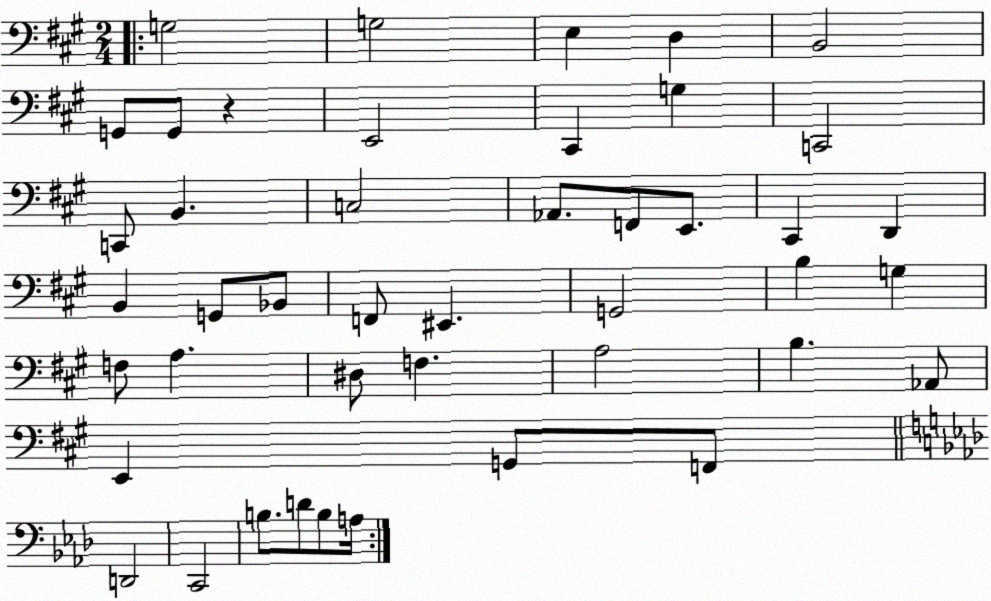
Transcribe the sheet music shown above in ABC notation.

X:1
T:
M:2/4
L:1/8
K:A clef=bass
|: =G,4 | =G,4 | E,2 D,2 | B,,4 |
=G,, =G,, z2 | E,,4 | C,,2 =G,2 | =C,,4 |
=C,, B,,3 | =C,4 | _A,,3/2 =F,, E,,3/2 | C,,2 D,,2 |
B,,2 =G,, _B,, | =F,, ^E,,3 | =G,,4 | B,2 =G,2 |
=F, A,3 | ^D, =F,3 | A,4 | B,3 _A,, |
E,,2 =G,, =F,, ||
K:Fm clef=bass
=D,,4 | C,,4 | =B,3/2 =D =B, =A,/2 :|